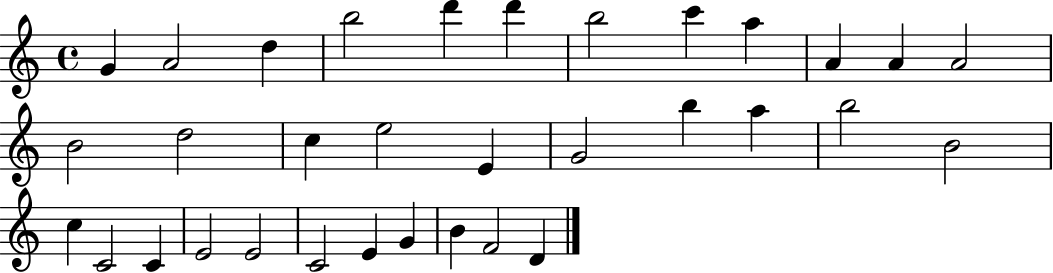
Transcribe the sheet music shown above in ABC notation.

X:1
T:
M:C
L:1/8
K:C
G2 A4 d2 | b4 d'2 d'2 | b4 c'2 a2 | A2 A2 A4 |
B4 d4 | c2 e4 E2 | G4 b2 a2 | b4 B4 |
c2 C4 C2 | E4 E4 | C4 E2 G2 | B2 F4 D2 |]